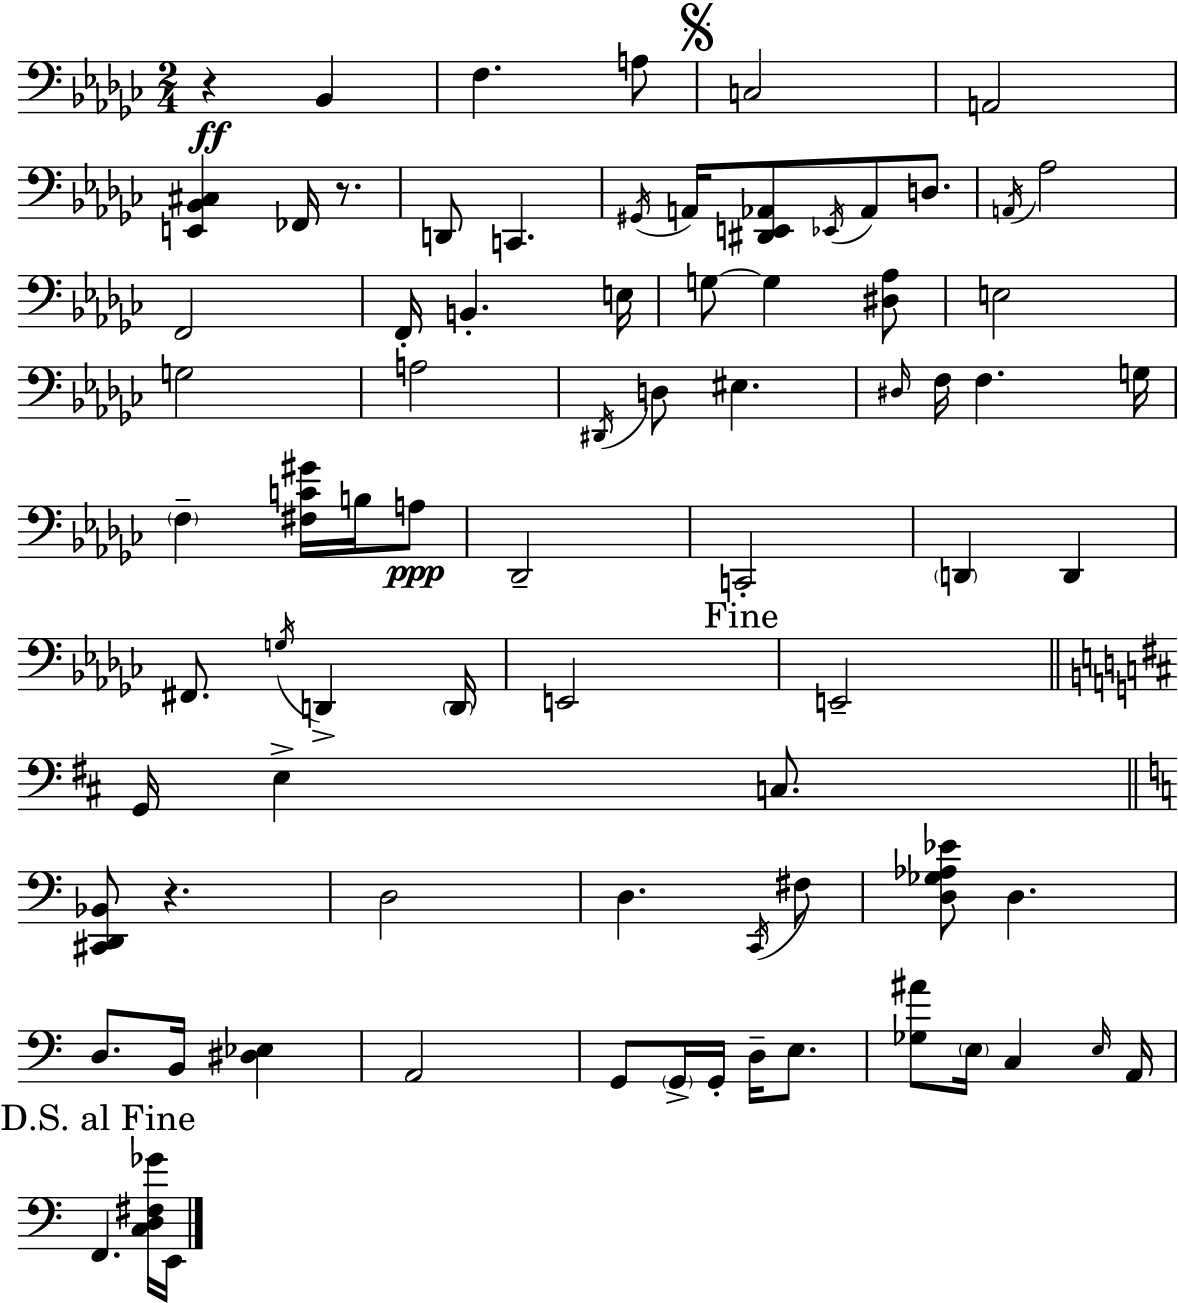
{
  \clef bass
  \numericTimeSignature
  \time 2/4
  \key ees \minor
  r4\ff bes,4 | f4. a8 | \mark \markup { \musicglyph "scripts.segno" } c2 | a,2 | \break <e, bes, cis>4 fes,16 r8. | d,8 c,4. | \acciaccatura { gis,16 } a,16 <dis, e, aes,>8 \acciaccatura { ees,16 } aes,8 d8. | \acciaccatura { a,16 } aes2 | \break f,2 | f,16-. b,4.-. e16 | g8~ g4 <dis aes>8 | e2 | \break g2 | a2 | \acciaccatura { dis,16 } d8 eis4. | \grace { dis16 } f16 f4. g16 | \break \parenthesize f4-- <fis c' gis'>16 b16 a8\ppp | des,2-- | c,2-. | \parenthesize d,4 d,4 | \break fis,8. \acciaccatura { g16 } d,4-> \parenthesize d,16 | e,2 | \once \override Score.RehearsalMark.break-visibility = #begin-of-line-invisible \once \override Score.RehearsalMark.self-alignment-X = #RIGHT \mark "Fine" e,2-- | \bar "||" \break \key b \minor g,16 e4-> c8. | \bar "||" \break \key c \major <cis, d, bes,>8 r4. | d2 | d4. \acciaccatura { c,16 } fis8 | <d ges aes ees'>8 d4. | \break d8. b,16 <dis ees>4 | a,2 | g,8 \parenthesize g,16-> g,16-. d16-- e8. | <ges ais'>8 \parenthesize e16 c4 \grace { e16 } a,16 | \break f,4. <c d fis ges'>16 e,16 | \once \override Score.RehearsalMark.break-visibility = #begin-of-line-invisible \once \override Score.RehearsalMark.self-alignment-X = #RIGHT \mark "D.S. al Fine" \bar "|."
}